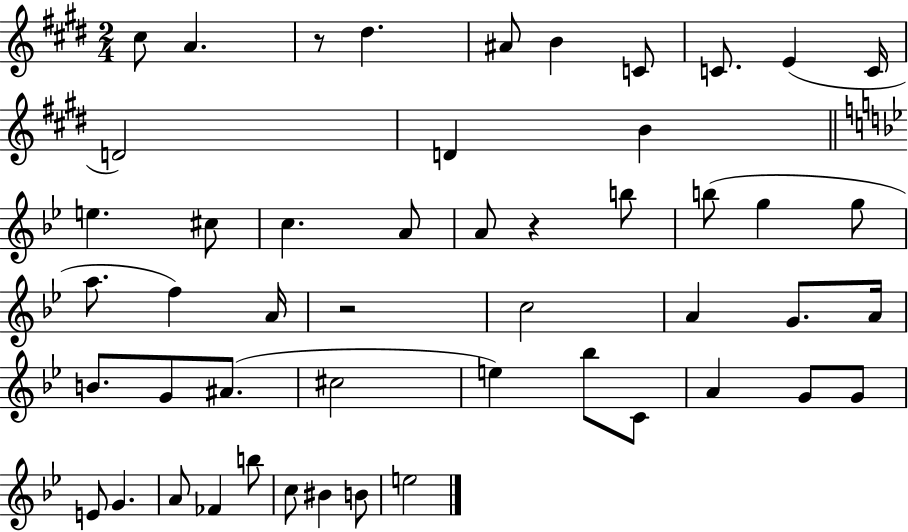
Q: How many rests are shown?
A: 3